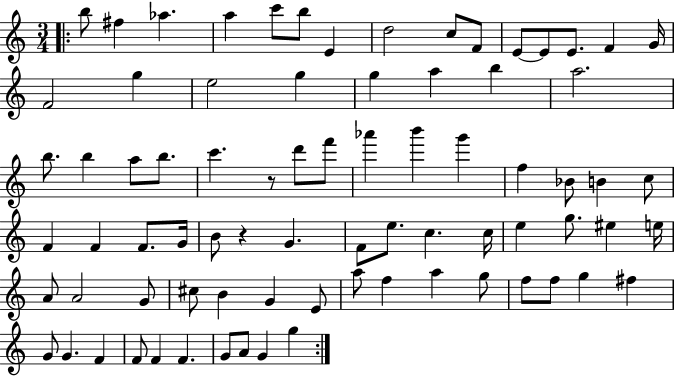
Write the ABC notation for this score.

X:1
T:
M:3/4
L:1/8
K:C
|: b ^f2 _a3 | a2 c' b E2 | d4 c F | E- E E3/2 F2 G/2 |
F4 g2 | e4 g2 | g2 a2 b2 | a6 |
b3/2 b2 a b3/2 | c'3 z d' f' | _a'2 b'2 g'2 | f2 _B =B2 c |
F2 F2 F3/2 G/2 | B z2 G3 | F e3/2 c3 c/2 | e2 g3/2 ^e2 =e/2 |
A A4 G | ^c B2 G2 E | a f2 a2 g | f f g2 ^f2 |
G G3 F2 | F F2 F3 | G A G2 g2 :|